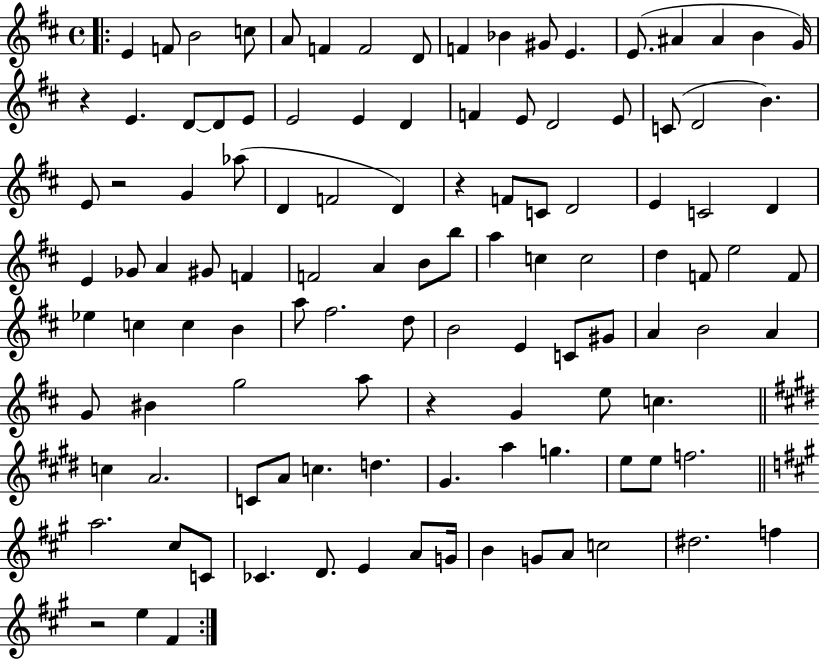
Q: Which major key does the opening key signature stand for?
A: D major